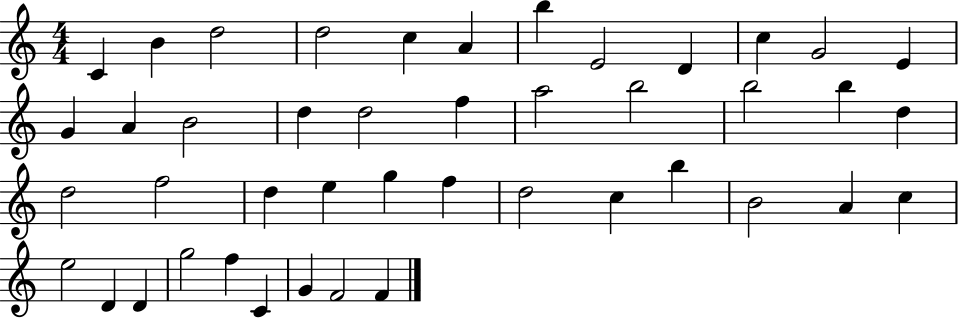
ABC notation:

X:1
T:
M:4/4
L:1/8
K:C
C2 B2 d4 | d4 c2 A2 | b2 E4 D2 | c2 G4 E2 |
G2 A2 B4 | d2 d4 f2 | a4 b4 | b4 b2 d2 |
d4 f4 | d2 e2 g2 f2 | d4 c2 b2 | B4 A2 c2 |
e4 D2 D2 | g4 f2 C2 | G2 F4 F2 |]